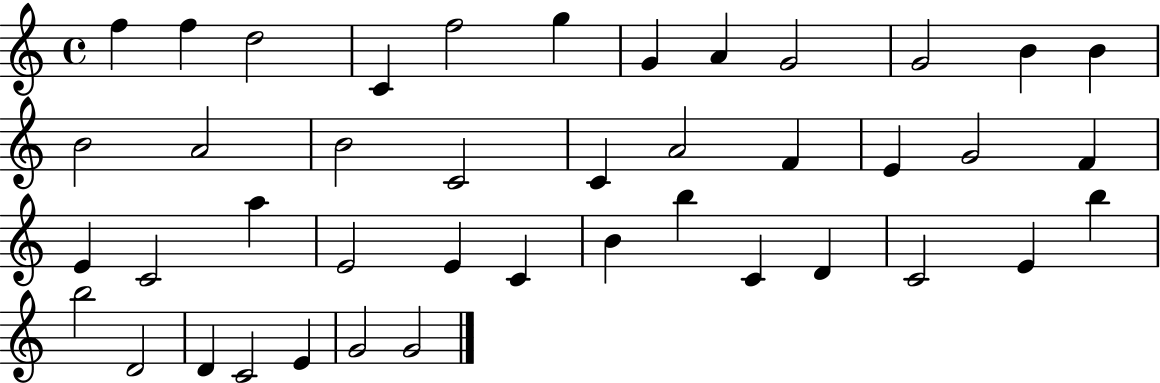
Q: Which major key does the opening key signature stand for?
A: C major